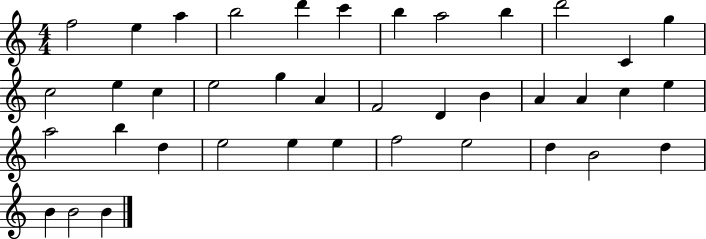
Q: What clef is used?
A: treble